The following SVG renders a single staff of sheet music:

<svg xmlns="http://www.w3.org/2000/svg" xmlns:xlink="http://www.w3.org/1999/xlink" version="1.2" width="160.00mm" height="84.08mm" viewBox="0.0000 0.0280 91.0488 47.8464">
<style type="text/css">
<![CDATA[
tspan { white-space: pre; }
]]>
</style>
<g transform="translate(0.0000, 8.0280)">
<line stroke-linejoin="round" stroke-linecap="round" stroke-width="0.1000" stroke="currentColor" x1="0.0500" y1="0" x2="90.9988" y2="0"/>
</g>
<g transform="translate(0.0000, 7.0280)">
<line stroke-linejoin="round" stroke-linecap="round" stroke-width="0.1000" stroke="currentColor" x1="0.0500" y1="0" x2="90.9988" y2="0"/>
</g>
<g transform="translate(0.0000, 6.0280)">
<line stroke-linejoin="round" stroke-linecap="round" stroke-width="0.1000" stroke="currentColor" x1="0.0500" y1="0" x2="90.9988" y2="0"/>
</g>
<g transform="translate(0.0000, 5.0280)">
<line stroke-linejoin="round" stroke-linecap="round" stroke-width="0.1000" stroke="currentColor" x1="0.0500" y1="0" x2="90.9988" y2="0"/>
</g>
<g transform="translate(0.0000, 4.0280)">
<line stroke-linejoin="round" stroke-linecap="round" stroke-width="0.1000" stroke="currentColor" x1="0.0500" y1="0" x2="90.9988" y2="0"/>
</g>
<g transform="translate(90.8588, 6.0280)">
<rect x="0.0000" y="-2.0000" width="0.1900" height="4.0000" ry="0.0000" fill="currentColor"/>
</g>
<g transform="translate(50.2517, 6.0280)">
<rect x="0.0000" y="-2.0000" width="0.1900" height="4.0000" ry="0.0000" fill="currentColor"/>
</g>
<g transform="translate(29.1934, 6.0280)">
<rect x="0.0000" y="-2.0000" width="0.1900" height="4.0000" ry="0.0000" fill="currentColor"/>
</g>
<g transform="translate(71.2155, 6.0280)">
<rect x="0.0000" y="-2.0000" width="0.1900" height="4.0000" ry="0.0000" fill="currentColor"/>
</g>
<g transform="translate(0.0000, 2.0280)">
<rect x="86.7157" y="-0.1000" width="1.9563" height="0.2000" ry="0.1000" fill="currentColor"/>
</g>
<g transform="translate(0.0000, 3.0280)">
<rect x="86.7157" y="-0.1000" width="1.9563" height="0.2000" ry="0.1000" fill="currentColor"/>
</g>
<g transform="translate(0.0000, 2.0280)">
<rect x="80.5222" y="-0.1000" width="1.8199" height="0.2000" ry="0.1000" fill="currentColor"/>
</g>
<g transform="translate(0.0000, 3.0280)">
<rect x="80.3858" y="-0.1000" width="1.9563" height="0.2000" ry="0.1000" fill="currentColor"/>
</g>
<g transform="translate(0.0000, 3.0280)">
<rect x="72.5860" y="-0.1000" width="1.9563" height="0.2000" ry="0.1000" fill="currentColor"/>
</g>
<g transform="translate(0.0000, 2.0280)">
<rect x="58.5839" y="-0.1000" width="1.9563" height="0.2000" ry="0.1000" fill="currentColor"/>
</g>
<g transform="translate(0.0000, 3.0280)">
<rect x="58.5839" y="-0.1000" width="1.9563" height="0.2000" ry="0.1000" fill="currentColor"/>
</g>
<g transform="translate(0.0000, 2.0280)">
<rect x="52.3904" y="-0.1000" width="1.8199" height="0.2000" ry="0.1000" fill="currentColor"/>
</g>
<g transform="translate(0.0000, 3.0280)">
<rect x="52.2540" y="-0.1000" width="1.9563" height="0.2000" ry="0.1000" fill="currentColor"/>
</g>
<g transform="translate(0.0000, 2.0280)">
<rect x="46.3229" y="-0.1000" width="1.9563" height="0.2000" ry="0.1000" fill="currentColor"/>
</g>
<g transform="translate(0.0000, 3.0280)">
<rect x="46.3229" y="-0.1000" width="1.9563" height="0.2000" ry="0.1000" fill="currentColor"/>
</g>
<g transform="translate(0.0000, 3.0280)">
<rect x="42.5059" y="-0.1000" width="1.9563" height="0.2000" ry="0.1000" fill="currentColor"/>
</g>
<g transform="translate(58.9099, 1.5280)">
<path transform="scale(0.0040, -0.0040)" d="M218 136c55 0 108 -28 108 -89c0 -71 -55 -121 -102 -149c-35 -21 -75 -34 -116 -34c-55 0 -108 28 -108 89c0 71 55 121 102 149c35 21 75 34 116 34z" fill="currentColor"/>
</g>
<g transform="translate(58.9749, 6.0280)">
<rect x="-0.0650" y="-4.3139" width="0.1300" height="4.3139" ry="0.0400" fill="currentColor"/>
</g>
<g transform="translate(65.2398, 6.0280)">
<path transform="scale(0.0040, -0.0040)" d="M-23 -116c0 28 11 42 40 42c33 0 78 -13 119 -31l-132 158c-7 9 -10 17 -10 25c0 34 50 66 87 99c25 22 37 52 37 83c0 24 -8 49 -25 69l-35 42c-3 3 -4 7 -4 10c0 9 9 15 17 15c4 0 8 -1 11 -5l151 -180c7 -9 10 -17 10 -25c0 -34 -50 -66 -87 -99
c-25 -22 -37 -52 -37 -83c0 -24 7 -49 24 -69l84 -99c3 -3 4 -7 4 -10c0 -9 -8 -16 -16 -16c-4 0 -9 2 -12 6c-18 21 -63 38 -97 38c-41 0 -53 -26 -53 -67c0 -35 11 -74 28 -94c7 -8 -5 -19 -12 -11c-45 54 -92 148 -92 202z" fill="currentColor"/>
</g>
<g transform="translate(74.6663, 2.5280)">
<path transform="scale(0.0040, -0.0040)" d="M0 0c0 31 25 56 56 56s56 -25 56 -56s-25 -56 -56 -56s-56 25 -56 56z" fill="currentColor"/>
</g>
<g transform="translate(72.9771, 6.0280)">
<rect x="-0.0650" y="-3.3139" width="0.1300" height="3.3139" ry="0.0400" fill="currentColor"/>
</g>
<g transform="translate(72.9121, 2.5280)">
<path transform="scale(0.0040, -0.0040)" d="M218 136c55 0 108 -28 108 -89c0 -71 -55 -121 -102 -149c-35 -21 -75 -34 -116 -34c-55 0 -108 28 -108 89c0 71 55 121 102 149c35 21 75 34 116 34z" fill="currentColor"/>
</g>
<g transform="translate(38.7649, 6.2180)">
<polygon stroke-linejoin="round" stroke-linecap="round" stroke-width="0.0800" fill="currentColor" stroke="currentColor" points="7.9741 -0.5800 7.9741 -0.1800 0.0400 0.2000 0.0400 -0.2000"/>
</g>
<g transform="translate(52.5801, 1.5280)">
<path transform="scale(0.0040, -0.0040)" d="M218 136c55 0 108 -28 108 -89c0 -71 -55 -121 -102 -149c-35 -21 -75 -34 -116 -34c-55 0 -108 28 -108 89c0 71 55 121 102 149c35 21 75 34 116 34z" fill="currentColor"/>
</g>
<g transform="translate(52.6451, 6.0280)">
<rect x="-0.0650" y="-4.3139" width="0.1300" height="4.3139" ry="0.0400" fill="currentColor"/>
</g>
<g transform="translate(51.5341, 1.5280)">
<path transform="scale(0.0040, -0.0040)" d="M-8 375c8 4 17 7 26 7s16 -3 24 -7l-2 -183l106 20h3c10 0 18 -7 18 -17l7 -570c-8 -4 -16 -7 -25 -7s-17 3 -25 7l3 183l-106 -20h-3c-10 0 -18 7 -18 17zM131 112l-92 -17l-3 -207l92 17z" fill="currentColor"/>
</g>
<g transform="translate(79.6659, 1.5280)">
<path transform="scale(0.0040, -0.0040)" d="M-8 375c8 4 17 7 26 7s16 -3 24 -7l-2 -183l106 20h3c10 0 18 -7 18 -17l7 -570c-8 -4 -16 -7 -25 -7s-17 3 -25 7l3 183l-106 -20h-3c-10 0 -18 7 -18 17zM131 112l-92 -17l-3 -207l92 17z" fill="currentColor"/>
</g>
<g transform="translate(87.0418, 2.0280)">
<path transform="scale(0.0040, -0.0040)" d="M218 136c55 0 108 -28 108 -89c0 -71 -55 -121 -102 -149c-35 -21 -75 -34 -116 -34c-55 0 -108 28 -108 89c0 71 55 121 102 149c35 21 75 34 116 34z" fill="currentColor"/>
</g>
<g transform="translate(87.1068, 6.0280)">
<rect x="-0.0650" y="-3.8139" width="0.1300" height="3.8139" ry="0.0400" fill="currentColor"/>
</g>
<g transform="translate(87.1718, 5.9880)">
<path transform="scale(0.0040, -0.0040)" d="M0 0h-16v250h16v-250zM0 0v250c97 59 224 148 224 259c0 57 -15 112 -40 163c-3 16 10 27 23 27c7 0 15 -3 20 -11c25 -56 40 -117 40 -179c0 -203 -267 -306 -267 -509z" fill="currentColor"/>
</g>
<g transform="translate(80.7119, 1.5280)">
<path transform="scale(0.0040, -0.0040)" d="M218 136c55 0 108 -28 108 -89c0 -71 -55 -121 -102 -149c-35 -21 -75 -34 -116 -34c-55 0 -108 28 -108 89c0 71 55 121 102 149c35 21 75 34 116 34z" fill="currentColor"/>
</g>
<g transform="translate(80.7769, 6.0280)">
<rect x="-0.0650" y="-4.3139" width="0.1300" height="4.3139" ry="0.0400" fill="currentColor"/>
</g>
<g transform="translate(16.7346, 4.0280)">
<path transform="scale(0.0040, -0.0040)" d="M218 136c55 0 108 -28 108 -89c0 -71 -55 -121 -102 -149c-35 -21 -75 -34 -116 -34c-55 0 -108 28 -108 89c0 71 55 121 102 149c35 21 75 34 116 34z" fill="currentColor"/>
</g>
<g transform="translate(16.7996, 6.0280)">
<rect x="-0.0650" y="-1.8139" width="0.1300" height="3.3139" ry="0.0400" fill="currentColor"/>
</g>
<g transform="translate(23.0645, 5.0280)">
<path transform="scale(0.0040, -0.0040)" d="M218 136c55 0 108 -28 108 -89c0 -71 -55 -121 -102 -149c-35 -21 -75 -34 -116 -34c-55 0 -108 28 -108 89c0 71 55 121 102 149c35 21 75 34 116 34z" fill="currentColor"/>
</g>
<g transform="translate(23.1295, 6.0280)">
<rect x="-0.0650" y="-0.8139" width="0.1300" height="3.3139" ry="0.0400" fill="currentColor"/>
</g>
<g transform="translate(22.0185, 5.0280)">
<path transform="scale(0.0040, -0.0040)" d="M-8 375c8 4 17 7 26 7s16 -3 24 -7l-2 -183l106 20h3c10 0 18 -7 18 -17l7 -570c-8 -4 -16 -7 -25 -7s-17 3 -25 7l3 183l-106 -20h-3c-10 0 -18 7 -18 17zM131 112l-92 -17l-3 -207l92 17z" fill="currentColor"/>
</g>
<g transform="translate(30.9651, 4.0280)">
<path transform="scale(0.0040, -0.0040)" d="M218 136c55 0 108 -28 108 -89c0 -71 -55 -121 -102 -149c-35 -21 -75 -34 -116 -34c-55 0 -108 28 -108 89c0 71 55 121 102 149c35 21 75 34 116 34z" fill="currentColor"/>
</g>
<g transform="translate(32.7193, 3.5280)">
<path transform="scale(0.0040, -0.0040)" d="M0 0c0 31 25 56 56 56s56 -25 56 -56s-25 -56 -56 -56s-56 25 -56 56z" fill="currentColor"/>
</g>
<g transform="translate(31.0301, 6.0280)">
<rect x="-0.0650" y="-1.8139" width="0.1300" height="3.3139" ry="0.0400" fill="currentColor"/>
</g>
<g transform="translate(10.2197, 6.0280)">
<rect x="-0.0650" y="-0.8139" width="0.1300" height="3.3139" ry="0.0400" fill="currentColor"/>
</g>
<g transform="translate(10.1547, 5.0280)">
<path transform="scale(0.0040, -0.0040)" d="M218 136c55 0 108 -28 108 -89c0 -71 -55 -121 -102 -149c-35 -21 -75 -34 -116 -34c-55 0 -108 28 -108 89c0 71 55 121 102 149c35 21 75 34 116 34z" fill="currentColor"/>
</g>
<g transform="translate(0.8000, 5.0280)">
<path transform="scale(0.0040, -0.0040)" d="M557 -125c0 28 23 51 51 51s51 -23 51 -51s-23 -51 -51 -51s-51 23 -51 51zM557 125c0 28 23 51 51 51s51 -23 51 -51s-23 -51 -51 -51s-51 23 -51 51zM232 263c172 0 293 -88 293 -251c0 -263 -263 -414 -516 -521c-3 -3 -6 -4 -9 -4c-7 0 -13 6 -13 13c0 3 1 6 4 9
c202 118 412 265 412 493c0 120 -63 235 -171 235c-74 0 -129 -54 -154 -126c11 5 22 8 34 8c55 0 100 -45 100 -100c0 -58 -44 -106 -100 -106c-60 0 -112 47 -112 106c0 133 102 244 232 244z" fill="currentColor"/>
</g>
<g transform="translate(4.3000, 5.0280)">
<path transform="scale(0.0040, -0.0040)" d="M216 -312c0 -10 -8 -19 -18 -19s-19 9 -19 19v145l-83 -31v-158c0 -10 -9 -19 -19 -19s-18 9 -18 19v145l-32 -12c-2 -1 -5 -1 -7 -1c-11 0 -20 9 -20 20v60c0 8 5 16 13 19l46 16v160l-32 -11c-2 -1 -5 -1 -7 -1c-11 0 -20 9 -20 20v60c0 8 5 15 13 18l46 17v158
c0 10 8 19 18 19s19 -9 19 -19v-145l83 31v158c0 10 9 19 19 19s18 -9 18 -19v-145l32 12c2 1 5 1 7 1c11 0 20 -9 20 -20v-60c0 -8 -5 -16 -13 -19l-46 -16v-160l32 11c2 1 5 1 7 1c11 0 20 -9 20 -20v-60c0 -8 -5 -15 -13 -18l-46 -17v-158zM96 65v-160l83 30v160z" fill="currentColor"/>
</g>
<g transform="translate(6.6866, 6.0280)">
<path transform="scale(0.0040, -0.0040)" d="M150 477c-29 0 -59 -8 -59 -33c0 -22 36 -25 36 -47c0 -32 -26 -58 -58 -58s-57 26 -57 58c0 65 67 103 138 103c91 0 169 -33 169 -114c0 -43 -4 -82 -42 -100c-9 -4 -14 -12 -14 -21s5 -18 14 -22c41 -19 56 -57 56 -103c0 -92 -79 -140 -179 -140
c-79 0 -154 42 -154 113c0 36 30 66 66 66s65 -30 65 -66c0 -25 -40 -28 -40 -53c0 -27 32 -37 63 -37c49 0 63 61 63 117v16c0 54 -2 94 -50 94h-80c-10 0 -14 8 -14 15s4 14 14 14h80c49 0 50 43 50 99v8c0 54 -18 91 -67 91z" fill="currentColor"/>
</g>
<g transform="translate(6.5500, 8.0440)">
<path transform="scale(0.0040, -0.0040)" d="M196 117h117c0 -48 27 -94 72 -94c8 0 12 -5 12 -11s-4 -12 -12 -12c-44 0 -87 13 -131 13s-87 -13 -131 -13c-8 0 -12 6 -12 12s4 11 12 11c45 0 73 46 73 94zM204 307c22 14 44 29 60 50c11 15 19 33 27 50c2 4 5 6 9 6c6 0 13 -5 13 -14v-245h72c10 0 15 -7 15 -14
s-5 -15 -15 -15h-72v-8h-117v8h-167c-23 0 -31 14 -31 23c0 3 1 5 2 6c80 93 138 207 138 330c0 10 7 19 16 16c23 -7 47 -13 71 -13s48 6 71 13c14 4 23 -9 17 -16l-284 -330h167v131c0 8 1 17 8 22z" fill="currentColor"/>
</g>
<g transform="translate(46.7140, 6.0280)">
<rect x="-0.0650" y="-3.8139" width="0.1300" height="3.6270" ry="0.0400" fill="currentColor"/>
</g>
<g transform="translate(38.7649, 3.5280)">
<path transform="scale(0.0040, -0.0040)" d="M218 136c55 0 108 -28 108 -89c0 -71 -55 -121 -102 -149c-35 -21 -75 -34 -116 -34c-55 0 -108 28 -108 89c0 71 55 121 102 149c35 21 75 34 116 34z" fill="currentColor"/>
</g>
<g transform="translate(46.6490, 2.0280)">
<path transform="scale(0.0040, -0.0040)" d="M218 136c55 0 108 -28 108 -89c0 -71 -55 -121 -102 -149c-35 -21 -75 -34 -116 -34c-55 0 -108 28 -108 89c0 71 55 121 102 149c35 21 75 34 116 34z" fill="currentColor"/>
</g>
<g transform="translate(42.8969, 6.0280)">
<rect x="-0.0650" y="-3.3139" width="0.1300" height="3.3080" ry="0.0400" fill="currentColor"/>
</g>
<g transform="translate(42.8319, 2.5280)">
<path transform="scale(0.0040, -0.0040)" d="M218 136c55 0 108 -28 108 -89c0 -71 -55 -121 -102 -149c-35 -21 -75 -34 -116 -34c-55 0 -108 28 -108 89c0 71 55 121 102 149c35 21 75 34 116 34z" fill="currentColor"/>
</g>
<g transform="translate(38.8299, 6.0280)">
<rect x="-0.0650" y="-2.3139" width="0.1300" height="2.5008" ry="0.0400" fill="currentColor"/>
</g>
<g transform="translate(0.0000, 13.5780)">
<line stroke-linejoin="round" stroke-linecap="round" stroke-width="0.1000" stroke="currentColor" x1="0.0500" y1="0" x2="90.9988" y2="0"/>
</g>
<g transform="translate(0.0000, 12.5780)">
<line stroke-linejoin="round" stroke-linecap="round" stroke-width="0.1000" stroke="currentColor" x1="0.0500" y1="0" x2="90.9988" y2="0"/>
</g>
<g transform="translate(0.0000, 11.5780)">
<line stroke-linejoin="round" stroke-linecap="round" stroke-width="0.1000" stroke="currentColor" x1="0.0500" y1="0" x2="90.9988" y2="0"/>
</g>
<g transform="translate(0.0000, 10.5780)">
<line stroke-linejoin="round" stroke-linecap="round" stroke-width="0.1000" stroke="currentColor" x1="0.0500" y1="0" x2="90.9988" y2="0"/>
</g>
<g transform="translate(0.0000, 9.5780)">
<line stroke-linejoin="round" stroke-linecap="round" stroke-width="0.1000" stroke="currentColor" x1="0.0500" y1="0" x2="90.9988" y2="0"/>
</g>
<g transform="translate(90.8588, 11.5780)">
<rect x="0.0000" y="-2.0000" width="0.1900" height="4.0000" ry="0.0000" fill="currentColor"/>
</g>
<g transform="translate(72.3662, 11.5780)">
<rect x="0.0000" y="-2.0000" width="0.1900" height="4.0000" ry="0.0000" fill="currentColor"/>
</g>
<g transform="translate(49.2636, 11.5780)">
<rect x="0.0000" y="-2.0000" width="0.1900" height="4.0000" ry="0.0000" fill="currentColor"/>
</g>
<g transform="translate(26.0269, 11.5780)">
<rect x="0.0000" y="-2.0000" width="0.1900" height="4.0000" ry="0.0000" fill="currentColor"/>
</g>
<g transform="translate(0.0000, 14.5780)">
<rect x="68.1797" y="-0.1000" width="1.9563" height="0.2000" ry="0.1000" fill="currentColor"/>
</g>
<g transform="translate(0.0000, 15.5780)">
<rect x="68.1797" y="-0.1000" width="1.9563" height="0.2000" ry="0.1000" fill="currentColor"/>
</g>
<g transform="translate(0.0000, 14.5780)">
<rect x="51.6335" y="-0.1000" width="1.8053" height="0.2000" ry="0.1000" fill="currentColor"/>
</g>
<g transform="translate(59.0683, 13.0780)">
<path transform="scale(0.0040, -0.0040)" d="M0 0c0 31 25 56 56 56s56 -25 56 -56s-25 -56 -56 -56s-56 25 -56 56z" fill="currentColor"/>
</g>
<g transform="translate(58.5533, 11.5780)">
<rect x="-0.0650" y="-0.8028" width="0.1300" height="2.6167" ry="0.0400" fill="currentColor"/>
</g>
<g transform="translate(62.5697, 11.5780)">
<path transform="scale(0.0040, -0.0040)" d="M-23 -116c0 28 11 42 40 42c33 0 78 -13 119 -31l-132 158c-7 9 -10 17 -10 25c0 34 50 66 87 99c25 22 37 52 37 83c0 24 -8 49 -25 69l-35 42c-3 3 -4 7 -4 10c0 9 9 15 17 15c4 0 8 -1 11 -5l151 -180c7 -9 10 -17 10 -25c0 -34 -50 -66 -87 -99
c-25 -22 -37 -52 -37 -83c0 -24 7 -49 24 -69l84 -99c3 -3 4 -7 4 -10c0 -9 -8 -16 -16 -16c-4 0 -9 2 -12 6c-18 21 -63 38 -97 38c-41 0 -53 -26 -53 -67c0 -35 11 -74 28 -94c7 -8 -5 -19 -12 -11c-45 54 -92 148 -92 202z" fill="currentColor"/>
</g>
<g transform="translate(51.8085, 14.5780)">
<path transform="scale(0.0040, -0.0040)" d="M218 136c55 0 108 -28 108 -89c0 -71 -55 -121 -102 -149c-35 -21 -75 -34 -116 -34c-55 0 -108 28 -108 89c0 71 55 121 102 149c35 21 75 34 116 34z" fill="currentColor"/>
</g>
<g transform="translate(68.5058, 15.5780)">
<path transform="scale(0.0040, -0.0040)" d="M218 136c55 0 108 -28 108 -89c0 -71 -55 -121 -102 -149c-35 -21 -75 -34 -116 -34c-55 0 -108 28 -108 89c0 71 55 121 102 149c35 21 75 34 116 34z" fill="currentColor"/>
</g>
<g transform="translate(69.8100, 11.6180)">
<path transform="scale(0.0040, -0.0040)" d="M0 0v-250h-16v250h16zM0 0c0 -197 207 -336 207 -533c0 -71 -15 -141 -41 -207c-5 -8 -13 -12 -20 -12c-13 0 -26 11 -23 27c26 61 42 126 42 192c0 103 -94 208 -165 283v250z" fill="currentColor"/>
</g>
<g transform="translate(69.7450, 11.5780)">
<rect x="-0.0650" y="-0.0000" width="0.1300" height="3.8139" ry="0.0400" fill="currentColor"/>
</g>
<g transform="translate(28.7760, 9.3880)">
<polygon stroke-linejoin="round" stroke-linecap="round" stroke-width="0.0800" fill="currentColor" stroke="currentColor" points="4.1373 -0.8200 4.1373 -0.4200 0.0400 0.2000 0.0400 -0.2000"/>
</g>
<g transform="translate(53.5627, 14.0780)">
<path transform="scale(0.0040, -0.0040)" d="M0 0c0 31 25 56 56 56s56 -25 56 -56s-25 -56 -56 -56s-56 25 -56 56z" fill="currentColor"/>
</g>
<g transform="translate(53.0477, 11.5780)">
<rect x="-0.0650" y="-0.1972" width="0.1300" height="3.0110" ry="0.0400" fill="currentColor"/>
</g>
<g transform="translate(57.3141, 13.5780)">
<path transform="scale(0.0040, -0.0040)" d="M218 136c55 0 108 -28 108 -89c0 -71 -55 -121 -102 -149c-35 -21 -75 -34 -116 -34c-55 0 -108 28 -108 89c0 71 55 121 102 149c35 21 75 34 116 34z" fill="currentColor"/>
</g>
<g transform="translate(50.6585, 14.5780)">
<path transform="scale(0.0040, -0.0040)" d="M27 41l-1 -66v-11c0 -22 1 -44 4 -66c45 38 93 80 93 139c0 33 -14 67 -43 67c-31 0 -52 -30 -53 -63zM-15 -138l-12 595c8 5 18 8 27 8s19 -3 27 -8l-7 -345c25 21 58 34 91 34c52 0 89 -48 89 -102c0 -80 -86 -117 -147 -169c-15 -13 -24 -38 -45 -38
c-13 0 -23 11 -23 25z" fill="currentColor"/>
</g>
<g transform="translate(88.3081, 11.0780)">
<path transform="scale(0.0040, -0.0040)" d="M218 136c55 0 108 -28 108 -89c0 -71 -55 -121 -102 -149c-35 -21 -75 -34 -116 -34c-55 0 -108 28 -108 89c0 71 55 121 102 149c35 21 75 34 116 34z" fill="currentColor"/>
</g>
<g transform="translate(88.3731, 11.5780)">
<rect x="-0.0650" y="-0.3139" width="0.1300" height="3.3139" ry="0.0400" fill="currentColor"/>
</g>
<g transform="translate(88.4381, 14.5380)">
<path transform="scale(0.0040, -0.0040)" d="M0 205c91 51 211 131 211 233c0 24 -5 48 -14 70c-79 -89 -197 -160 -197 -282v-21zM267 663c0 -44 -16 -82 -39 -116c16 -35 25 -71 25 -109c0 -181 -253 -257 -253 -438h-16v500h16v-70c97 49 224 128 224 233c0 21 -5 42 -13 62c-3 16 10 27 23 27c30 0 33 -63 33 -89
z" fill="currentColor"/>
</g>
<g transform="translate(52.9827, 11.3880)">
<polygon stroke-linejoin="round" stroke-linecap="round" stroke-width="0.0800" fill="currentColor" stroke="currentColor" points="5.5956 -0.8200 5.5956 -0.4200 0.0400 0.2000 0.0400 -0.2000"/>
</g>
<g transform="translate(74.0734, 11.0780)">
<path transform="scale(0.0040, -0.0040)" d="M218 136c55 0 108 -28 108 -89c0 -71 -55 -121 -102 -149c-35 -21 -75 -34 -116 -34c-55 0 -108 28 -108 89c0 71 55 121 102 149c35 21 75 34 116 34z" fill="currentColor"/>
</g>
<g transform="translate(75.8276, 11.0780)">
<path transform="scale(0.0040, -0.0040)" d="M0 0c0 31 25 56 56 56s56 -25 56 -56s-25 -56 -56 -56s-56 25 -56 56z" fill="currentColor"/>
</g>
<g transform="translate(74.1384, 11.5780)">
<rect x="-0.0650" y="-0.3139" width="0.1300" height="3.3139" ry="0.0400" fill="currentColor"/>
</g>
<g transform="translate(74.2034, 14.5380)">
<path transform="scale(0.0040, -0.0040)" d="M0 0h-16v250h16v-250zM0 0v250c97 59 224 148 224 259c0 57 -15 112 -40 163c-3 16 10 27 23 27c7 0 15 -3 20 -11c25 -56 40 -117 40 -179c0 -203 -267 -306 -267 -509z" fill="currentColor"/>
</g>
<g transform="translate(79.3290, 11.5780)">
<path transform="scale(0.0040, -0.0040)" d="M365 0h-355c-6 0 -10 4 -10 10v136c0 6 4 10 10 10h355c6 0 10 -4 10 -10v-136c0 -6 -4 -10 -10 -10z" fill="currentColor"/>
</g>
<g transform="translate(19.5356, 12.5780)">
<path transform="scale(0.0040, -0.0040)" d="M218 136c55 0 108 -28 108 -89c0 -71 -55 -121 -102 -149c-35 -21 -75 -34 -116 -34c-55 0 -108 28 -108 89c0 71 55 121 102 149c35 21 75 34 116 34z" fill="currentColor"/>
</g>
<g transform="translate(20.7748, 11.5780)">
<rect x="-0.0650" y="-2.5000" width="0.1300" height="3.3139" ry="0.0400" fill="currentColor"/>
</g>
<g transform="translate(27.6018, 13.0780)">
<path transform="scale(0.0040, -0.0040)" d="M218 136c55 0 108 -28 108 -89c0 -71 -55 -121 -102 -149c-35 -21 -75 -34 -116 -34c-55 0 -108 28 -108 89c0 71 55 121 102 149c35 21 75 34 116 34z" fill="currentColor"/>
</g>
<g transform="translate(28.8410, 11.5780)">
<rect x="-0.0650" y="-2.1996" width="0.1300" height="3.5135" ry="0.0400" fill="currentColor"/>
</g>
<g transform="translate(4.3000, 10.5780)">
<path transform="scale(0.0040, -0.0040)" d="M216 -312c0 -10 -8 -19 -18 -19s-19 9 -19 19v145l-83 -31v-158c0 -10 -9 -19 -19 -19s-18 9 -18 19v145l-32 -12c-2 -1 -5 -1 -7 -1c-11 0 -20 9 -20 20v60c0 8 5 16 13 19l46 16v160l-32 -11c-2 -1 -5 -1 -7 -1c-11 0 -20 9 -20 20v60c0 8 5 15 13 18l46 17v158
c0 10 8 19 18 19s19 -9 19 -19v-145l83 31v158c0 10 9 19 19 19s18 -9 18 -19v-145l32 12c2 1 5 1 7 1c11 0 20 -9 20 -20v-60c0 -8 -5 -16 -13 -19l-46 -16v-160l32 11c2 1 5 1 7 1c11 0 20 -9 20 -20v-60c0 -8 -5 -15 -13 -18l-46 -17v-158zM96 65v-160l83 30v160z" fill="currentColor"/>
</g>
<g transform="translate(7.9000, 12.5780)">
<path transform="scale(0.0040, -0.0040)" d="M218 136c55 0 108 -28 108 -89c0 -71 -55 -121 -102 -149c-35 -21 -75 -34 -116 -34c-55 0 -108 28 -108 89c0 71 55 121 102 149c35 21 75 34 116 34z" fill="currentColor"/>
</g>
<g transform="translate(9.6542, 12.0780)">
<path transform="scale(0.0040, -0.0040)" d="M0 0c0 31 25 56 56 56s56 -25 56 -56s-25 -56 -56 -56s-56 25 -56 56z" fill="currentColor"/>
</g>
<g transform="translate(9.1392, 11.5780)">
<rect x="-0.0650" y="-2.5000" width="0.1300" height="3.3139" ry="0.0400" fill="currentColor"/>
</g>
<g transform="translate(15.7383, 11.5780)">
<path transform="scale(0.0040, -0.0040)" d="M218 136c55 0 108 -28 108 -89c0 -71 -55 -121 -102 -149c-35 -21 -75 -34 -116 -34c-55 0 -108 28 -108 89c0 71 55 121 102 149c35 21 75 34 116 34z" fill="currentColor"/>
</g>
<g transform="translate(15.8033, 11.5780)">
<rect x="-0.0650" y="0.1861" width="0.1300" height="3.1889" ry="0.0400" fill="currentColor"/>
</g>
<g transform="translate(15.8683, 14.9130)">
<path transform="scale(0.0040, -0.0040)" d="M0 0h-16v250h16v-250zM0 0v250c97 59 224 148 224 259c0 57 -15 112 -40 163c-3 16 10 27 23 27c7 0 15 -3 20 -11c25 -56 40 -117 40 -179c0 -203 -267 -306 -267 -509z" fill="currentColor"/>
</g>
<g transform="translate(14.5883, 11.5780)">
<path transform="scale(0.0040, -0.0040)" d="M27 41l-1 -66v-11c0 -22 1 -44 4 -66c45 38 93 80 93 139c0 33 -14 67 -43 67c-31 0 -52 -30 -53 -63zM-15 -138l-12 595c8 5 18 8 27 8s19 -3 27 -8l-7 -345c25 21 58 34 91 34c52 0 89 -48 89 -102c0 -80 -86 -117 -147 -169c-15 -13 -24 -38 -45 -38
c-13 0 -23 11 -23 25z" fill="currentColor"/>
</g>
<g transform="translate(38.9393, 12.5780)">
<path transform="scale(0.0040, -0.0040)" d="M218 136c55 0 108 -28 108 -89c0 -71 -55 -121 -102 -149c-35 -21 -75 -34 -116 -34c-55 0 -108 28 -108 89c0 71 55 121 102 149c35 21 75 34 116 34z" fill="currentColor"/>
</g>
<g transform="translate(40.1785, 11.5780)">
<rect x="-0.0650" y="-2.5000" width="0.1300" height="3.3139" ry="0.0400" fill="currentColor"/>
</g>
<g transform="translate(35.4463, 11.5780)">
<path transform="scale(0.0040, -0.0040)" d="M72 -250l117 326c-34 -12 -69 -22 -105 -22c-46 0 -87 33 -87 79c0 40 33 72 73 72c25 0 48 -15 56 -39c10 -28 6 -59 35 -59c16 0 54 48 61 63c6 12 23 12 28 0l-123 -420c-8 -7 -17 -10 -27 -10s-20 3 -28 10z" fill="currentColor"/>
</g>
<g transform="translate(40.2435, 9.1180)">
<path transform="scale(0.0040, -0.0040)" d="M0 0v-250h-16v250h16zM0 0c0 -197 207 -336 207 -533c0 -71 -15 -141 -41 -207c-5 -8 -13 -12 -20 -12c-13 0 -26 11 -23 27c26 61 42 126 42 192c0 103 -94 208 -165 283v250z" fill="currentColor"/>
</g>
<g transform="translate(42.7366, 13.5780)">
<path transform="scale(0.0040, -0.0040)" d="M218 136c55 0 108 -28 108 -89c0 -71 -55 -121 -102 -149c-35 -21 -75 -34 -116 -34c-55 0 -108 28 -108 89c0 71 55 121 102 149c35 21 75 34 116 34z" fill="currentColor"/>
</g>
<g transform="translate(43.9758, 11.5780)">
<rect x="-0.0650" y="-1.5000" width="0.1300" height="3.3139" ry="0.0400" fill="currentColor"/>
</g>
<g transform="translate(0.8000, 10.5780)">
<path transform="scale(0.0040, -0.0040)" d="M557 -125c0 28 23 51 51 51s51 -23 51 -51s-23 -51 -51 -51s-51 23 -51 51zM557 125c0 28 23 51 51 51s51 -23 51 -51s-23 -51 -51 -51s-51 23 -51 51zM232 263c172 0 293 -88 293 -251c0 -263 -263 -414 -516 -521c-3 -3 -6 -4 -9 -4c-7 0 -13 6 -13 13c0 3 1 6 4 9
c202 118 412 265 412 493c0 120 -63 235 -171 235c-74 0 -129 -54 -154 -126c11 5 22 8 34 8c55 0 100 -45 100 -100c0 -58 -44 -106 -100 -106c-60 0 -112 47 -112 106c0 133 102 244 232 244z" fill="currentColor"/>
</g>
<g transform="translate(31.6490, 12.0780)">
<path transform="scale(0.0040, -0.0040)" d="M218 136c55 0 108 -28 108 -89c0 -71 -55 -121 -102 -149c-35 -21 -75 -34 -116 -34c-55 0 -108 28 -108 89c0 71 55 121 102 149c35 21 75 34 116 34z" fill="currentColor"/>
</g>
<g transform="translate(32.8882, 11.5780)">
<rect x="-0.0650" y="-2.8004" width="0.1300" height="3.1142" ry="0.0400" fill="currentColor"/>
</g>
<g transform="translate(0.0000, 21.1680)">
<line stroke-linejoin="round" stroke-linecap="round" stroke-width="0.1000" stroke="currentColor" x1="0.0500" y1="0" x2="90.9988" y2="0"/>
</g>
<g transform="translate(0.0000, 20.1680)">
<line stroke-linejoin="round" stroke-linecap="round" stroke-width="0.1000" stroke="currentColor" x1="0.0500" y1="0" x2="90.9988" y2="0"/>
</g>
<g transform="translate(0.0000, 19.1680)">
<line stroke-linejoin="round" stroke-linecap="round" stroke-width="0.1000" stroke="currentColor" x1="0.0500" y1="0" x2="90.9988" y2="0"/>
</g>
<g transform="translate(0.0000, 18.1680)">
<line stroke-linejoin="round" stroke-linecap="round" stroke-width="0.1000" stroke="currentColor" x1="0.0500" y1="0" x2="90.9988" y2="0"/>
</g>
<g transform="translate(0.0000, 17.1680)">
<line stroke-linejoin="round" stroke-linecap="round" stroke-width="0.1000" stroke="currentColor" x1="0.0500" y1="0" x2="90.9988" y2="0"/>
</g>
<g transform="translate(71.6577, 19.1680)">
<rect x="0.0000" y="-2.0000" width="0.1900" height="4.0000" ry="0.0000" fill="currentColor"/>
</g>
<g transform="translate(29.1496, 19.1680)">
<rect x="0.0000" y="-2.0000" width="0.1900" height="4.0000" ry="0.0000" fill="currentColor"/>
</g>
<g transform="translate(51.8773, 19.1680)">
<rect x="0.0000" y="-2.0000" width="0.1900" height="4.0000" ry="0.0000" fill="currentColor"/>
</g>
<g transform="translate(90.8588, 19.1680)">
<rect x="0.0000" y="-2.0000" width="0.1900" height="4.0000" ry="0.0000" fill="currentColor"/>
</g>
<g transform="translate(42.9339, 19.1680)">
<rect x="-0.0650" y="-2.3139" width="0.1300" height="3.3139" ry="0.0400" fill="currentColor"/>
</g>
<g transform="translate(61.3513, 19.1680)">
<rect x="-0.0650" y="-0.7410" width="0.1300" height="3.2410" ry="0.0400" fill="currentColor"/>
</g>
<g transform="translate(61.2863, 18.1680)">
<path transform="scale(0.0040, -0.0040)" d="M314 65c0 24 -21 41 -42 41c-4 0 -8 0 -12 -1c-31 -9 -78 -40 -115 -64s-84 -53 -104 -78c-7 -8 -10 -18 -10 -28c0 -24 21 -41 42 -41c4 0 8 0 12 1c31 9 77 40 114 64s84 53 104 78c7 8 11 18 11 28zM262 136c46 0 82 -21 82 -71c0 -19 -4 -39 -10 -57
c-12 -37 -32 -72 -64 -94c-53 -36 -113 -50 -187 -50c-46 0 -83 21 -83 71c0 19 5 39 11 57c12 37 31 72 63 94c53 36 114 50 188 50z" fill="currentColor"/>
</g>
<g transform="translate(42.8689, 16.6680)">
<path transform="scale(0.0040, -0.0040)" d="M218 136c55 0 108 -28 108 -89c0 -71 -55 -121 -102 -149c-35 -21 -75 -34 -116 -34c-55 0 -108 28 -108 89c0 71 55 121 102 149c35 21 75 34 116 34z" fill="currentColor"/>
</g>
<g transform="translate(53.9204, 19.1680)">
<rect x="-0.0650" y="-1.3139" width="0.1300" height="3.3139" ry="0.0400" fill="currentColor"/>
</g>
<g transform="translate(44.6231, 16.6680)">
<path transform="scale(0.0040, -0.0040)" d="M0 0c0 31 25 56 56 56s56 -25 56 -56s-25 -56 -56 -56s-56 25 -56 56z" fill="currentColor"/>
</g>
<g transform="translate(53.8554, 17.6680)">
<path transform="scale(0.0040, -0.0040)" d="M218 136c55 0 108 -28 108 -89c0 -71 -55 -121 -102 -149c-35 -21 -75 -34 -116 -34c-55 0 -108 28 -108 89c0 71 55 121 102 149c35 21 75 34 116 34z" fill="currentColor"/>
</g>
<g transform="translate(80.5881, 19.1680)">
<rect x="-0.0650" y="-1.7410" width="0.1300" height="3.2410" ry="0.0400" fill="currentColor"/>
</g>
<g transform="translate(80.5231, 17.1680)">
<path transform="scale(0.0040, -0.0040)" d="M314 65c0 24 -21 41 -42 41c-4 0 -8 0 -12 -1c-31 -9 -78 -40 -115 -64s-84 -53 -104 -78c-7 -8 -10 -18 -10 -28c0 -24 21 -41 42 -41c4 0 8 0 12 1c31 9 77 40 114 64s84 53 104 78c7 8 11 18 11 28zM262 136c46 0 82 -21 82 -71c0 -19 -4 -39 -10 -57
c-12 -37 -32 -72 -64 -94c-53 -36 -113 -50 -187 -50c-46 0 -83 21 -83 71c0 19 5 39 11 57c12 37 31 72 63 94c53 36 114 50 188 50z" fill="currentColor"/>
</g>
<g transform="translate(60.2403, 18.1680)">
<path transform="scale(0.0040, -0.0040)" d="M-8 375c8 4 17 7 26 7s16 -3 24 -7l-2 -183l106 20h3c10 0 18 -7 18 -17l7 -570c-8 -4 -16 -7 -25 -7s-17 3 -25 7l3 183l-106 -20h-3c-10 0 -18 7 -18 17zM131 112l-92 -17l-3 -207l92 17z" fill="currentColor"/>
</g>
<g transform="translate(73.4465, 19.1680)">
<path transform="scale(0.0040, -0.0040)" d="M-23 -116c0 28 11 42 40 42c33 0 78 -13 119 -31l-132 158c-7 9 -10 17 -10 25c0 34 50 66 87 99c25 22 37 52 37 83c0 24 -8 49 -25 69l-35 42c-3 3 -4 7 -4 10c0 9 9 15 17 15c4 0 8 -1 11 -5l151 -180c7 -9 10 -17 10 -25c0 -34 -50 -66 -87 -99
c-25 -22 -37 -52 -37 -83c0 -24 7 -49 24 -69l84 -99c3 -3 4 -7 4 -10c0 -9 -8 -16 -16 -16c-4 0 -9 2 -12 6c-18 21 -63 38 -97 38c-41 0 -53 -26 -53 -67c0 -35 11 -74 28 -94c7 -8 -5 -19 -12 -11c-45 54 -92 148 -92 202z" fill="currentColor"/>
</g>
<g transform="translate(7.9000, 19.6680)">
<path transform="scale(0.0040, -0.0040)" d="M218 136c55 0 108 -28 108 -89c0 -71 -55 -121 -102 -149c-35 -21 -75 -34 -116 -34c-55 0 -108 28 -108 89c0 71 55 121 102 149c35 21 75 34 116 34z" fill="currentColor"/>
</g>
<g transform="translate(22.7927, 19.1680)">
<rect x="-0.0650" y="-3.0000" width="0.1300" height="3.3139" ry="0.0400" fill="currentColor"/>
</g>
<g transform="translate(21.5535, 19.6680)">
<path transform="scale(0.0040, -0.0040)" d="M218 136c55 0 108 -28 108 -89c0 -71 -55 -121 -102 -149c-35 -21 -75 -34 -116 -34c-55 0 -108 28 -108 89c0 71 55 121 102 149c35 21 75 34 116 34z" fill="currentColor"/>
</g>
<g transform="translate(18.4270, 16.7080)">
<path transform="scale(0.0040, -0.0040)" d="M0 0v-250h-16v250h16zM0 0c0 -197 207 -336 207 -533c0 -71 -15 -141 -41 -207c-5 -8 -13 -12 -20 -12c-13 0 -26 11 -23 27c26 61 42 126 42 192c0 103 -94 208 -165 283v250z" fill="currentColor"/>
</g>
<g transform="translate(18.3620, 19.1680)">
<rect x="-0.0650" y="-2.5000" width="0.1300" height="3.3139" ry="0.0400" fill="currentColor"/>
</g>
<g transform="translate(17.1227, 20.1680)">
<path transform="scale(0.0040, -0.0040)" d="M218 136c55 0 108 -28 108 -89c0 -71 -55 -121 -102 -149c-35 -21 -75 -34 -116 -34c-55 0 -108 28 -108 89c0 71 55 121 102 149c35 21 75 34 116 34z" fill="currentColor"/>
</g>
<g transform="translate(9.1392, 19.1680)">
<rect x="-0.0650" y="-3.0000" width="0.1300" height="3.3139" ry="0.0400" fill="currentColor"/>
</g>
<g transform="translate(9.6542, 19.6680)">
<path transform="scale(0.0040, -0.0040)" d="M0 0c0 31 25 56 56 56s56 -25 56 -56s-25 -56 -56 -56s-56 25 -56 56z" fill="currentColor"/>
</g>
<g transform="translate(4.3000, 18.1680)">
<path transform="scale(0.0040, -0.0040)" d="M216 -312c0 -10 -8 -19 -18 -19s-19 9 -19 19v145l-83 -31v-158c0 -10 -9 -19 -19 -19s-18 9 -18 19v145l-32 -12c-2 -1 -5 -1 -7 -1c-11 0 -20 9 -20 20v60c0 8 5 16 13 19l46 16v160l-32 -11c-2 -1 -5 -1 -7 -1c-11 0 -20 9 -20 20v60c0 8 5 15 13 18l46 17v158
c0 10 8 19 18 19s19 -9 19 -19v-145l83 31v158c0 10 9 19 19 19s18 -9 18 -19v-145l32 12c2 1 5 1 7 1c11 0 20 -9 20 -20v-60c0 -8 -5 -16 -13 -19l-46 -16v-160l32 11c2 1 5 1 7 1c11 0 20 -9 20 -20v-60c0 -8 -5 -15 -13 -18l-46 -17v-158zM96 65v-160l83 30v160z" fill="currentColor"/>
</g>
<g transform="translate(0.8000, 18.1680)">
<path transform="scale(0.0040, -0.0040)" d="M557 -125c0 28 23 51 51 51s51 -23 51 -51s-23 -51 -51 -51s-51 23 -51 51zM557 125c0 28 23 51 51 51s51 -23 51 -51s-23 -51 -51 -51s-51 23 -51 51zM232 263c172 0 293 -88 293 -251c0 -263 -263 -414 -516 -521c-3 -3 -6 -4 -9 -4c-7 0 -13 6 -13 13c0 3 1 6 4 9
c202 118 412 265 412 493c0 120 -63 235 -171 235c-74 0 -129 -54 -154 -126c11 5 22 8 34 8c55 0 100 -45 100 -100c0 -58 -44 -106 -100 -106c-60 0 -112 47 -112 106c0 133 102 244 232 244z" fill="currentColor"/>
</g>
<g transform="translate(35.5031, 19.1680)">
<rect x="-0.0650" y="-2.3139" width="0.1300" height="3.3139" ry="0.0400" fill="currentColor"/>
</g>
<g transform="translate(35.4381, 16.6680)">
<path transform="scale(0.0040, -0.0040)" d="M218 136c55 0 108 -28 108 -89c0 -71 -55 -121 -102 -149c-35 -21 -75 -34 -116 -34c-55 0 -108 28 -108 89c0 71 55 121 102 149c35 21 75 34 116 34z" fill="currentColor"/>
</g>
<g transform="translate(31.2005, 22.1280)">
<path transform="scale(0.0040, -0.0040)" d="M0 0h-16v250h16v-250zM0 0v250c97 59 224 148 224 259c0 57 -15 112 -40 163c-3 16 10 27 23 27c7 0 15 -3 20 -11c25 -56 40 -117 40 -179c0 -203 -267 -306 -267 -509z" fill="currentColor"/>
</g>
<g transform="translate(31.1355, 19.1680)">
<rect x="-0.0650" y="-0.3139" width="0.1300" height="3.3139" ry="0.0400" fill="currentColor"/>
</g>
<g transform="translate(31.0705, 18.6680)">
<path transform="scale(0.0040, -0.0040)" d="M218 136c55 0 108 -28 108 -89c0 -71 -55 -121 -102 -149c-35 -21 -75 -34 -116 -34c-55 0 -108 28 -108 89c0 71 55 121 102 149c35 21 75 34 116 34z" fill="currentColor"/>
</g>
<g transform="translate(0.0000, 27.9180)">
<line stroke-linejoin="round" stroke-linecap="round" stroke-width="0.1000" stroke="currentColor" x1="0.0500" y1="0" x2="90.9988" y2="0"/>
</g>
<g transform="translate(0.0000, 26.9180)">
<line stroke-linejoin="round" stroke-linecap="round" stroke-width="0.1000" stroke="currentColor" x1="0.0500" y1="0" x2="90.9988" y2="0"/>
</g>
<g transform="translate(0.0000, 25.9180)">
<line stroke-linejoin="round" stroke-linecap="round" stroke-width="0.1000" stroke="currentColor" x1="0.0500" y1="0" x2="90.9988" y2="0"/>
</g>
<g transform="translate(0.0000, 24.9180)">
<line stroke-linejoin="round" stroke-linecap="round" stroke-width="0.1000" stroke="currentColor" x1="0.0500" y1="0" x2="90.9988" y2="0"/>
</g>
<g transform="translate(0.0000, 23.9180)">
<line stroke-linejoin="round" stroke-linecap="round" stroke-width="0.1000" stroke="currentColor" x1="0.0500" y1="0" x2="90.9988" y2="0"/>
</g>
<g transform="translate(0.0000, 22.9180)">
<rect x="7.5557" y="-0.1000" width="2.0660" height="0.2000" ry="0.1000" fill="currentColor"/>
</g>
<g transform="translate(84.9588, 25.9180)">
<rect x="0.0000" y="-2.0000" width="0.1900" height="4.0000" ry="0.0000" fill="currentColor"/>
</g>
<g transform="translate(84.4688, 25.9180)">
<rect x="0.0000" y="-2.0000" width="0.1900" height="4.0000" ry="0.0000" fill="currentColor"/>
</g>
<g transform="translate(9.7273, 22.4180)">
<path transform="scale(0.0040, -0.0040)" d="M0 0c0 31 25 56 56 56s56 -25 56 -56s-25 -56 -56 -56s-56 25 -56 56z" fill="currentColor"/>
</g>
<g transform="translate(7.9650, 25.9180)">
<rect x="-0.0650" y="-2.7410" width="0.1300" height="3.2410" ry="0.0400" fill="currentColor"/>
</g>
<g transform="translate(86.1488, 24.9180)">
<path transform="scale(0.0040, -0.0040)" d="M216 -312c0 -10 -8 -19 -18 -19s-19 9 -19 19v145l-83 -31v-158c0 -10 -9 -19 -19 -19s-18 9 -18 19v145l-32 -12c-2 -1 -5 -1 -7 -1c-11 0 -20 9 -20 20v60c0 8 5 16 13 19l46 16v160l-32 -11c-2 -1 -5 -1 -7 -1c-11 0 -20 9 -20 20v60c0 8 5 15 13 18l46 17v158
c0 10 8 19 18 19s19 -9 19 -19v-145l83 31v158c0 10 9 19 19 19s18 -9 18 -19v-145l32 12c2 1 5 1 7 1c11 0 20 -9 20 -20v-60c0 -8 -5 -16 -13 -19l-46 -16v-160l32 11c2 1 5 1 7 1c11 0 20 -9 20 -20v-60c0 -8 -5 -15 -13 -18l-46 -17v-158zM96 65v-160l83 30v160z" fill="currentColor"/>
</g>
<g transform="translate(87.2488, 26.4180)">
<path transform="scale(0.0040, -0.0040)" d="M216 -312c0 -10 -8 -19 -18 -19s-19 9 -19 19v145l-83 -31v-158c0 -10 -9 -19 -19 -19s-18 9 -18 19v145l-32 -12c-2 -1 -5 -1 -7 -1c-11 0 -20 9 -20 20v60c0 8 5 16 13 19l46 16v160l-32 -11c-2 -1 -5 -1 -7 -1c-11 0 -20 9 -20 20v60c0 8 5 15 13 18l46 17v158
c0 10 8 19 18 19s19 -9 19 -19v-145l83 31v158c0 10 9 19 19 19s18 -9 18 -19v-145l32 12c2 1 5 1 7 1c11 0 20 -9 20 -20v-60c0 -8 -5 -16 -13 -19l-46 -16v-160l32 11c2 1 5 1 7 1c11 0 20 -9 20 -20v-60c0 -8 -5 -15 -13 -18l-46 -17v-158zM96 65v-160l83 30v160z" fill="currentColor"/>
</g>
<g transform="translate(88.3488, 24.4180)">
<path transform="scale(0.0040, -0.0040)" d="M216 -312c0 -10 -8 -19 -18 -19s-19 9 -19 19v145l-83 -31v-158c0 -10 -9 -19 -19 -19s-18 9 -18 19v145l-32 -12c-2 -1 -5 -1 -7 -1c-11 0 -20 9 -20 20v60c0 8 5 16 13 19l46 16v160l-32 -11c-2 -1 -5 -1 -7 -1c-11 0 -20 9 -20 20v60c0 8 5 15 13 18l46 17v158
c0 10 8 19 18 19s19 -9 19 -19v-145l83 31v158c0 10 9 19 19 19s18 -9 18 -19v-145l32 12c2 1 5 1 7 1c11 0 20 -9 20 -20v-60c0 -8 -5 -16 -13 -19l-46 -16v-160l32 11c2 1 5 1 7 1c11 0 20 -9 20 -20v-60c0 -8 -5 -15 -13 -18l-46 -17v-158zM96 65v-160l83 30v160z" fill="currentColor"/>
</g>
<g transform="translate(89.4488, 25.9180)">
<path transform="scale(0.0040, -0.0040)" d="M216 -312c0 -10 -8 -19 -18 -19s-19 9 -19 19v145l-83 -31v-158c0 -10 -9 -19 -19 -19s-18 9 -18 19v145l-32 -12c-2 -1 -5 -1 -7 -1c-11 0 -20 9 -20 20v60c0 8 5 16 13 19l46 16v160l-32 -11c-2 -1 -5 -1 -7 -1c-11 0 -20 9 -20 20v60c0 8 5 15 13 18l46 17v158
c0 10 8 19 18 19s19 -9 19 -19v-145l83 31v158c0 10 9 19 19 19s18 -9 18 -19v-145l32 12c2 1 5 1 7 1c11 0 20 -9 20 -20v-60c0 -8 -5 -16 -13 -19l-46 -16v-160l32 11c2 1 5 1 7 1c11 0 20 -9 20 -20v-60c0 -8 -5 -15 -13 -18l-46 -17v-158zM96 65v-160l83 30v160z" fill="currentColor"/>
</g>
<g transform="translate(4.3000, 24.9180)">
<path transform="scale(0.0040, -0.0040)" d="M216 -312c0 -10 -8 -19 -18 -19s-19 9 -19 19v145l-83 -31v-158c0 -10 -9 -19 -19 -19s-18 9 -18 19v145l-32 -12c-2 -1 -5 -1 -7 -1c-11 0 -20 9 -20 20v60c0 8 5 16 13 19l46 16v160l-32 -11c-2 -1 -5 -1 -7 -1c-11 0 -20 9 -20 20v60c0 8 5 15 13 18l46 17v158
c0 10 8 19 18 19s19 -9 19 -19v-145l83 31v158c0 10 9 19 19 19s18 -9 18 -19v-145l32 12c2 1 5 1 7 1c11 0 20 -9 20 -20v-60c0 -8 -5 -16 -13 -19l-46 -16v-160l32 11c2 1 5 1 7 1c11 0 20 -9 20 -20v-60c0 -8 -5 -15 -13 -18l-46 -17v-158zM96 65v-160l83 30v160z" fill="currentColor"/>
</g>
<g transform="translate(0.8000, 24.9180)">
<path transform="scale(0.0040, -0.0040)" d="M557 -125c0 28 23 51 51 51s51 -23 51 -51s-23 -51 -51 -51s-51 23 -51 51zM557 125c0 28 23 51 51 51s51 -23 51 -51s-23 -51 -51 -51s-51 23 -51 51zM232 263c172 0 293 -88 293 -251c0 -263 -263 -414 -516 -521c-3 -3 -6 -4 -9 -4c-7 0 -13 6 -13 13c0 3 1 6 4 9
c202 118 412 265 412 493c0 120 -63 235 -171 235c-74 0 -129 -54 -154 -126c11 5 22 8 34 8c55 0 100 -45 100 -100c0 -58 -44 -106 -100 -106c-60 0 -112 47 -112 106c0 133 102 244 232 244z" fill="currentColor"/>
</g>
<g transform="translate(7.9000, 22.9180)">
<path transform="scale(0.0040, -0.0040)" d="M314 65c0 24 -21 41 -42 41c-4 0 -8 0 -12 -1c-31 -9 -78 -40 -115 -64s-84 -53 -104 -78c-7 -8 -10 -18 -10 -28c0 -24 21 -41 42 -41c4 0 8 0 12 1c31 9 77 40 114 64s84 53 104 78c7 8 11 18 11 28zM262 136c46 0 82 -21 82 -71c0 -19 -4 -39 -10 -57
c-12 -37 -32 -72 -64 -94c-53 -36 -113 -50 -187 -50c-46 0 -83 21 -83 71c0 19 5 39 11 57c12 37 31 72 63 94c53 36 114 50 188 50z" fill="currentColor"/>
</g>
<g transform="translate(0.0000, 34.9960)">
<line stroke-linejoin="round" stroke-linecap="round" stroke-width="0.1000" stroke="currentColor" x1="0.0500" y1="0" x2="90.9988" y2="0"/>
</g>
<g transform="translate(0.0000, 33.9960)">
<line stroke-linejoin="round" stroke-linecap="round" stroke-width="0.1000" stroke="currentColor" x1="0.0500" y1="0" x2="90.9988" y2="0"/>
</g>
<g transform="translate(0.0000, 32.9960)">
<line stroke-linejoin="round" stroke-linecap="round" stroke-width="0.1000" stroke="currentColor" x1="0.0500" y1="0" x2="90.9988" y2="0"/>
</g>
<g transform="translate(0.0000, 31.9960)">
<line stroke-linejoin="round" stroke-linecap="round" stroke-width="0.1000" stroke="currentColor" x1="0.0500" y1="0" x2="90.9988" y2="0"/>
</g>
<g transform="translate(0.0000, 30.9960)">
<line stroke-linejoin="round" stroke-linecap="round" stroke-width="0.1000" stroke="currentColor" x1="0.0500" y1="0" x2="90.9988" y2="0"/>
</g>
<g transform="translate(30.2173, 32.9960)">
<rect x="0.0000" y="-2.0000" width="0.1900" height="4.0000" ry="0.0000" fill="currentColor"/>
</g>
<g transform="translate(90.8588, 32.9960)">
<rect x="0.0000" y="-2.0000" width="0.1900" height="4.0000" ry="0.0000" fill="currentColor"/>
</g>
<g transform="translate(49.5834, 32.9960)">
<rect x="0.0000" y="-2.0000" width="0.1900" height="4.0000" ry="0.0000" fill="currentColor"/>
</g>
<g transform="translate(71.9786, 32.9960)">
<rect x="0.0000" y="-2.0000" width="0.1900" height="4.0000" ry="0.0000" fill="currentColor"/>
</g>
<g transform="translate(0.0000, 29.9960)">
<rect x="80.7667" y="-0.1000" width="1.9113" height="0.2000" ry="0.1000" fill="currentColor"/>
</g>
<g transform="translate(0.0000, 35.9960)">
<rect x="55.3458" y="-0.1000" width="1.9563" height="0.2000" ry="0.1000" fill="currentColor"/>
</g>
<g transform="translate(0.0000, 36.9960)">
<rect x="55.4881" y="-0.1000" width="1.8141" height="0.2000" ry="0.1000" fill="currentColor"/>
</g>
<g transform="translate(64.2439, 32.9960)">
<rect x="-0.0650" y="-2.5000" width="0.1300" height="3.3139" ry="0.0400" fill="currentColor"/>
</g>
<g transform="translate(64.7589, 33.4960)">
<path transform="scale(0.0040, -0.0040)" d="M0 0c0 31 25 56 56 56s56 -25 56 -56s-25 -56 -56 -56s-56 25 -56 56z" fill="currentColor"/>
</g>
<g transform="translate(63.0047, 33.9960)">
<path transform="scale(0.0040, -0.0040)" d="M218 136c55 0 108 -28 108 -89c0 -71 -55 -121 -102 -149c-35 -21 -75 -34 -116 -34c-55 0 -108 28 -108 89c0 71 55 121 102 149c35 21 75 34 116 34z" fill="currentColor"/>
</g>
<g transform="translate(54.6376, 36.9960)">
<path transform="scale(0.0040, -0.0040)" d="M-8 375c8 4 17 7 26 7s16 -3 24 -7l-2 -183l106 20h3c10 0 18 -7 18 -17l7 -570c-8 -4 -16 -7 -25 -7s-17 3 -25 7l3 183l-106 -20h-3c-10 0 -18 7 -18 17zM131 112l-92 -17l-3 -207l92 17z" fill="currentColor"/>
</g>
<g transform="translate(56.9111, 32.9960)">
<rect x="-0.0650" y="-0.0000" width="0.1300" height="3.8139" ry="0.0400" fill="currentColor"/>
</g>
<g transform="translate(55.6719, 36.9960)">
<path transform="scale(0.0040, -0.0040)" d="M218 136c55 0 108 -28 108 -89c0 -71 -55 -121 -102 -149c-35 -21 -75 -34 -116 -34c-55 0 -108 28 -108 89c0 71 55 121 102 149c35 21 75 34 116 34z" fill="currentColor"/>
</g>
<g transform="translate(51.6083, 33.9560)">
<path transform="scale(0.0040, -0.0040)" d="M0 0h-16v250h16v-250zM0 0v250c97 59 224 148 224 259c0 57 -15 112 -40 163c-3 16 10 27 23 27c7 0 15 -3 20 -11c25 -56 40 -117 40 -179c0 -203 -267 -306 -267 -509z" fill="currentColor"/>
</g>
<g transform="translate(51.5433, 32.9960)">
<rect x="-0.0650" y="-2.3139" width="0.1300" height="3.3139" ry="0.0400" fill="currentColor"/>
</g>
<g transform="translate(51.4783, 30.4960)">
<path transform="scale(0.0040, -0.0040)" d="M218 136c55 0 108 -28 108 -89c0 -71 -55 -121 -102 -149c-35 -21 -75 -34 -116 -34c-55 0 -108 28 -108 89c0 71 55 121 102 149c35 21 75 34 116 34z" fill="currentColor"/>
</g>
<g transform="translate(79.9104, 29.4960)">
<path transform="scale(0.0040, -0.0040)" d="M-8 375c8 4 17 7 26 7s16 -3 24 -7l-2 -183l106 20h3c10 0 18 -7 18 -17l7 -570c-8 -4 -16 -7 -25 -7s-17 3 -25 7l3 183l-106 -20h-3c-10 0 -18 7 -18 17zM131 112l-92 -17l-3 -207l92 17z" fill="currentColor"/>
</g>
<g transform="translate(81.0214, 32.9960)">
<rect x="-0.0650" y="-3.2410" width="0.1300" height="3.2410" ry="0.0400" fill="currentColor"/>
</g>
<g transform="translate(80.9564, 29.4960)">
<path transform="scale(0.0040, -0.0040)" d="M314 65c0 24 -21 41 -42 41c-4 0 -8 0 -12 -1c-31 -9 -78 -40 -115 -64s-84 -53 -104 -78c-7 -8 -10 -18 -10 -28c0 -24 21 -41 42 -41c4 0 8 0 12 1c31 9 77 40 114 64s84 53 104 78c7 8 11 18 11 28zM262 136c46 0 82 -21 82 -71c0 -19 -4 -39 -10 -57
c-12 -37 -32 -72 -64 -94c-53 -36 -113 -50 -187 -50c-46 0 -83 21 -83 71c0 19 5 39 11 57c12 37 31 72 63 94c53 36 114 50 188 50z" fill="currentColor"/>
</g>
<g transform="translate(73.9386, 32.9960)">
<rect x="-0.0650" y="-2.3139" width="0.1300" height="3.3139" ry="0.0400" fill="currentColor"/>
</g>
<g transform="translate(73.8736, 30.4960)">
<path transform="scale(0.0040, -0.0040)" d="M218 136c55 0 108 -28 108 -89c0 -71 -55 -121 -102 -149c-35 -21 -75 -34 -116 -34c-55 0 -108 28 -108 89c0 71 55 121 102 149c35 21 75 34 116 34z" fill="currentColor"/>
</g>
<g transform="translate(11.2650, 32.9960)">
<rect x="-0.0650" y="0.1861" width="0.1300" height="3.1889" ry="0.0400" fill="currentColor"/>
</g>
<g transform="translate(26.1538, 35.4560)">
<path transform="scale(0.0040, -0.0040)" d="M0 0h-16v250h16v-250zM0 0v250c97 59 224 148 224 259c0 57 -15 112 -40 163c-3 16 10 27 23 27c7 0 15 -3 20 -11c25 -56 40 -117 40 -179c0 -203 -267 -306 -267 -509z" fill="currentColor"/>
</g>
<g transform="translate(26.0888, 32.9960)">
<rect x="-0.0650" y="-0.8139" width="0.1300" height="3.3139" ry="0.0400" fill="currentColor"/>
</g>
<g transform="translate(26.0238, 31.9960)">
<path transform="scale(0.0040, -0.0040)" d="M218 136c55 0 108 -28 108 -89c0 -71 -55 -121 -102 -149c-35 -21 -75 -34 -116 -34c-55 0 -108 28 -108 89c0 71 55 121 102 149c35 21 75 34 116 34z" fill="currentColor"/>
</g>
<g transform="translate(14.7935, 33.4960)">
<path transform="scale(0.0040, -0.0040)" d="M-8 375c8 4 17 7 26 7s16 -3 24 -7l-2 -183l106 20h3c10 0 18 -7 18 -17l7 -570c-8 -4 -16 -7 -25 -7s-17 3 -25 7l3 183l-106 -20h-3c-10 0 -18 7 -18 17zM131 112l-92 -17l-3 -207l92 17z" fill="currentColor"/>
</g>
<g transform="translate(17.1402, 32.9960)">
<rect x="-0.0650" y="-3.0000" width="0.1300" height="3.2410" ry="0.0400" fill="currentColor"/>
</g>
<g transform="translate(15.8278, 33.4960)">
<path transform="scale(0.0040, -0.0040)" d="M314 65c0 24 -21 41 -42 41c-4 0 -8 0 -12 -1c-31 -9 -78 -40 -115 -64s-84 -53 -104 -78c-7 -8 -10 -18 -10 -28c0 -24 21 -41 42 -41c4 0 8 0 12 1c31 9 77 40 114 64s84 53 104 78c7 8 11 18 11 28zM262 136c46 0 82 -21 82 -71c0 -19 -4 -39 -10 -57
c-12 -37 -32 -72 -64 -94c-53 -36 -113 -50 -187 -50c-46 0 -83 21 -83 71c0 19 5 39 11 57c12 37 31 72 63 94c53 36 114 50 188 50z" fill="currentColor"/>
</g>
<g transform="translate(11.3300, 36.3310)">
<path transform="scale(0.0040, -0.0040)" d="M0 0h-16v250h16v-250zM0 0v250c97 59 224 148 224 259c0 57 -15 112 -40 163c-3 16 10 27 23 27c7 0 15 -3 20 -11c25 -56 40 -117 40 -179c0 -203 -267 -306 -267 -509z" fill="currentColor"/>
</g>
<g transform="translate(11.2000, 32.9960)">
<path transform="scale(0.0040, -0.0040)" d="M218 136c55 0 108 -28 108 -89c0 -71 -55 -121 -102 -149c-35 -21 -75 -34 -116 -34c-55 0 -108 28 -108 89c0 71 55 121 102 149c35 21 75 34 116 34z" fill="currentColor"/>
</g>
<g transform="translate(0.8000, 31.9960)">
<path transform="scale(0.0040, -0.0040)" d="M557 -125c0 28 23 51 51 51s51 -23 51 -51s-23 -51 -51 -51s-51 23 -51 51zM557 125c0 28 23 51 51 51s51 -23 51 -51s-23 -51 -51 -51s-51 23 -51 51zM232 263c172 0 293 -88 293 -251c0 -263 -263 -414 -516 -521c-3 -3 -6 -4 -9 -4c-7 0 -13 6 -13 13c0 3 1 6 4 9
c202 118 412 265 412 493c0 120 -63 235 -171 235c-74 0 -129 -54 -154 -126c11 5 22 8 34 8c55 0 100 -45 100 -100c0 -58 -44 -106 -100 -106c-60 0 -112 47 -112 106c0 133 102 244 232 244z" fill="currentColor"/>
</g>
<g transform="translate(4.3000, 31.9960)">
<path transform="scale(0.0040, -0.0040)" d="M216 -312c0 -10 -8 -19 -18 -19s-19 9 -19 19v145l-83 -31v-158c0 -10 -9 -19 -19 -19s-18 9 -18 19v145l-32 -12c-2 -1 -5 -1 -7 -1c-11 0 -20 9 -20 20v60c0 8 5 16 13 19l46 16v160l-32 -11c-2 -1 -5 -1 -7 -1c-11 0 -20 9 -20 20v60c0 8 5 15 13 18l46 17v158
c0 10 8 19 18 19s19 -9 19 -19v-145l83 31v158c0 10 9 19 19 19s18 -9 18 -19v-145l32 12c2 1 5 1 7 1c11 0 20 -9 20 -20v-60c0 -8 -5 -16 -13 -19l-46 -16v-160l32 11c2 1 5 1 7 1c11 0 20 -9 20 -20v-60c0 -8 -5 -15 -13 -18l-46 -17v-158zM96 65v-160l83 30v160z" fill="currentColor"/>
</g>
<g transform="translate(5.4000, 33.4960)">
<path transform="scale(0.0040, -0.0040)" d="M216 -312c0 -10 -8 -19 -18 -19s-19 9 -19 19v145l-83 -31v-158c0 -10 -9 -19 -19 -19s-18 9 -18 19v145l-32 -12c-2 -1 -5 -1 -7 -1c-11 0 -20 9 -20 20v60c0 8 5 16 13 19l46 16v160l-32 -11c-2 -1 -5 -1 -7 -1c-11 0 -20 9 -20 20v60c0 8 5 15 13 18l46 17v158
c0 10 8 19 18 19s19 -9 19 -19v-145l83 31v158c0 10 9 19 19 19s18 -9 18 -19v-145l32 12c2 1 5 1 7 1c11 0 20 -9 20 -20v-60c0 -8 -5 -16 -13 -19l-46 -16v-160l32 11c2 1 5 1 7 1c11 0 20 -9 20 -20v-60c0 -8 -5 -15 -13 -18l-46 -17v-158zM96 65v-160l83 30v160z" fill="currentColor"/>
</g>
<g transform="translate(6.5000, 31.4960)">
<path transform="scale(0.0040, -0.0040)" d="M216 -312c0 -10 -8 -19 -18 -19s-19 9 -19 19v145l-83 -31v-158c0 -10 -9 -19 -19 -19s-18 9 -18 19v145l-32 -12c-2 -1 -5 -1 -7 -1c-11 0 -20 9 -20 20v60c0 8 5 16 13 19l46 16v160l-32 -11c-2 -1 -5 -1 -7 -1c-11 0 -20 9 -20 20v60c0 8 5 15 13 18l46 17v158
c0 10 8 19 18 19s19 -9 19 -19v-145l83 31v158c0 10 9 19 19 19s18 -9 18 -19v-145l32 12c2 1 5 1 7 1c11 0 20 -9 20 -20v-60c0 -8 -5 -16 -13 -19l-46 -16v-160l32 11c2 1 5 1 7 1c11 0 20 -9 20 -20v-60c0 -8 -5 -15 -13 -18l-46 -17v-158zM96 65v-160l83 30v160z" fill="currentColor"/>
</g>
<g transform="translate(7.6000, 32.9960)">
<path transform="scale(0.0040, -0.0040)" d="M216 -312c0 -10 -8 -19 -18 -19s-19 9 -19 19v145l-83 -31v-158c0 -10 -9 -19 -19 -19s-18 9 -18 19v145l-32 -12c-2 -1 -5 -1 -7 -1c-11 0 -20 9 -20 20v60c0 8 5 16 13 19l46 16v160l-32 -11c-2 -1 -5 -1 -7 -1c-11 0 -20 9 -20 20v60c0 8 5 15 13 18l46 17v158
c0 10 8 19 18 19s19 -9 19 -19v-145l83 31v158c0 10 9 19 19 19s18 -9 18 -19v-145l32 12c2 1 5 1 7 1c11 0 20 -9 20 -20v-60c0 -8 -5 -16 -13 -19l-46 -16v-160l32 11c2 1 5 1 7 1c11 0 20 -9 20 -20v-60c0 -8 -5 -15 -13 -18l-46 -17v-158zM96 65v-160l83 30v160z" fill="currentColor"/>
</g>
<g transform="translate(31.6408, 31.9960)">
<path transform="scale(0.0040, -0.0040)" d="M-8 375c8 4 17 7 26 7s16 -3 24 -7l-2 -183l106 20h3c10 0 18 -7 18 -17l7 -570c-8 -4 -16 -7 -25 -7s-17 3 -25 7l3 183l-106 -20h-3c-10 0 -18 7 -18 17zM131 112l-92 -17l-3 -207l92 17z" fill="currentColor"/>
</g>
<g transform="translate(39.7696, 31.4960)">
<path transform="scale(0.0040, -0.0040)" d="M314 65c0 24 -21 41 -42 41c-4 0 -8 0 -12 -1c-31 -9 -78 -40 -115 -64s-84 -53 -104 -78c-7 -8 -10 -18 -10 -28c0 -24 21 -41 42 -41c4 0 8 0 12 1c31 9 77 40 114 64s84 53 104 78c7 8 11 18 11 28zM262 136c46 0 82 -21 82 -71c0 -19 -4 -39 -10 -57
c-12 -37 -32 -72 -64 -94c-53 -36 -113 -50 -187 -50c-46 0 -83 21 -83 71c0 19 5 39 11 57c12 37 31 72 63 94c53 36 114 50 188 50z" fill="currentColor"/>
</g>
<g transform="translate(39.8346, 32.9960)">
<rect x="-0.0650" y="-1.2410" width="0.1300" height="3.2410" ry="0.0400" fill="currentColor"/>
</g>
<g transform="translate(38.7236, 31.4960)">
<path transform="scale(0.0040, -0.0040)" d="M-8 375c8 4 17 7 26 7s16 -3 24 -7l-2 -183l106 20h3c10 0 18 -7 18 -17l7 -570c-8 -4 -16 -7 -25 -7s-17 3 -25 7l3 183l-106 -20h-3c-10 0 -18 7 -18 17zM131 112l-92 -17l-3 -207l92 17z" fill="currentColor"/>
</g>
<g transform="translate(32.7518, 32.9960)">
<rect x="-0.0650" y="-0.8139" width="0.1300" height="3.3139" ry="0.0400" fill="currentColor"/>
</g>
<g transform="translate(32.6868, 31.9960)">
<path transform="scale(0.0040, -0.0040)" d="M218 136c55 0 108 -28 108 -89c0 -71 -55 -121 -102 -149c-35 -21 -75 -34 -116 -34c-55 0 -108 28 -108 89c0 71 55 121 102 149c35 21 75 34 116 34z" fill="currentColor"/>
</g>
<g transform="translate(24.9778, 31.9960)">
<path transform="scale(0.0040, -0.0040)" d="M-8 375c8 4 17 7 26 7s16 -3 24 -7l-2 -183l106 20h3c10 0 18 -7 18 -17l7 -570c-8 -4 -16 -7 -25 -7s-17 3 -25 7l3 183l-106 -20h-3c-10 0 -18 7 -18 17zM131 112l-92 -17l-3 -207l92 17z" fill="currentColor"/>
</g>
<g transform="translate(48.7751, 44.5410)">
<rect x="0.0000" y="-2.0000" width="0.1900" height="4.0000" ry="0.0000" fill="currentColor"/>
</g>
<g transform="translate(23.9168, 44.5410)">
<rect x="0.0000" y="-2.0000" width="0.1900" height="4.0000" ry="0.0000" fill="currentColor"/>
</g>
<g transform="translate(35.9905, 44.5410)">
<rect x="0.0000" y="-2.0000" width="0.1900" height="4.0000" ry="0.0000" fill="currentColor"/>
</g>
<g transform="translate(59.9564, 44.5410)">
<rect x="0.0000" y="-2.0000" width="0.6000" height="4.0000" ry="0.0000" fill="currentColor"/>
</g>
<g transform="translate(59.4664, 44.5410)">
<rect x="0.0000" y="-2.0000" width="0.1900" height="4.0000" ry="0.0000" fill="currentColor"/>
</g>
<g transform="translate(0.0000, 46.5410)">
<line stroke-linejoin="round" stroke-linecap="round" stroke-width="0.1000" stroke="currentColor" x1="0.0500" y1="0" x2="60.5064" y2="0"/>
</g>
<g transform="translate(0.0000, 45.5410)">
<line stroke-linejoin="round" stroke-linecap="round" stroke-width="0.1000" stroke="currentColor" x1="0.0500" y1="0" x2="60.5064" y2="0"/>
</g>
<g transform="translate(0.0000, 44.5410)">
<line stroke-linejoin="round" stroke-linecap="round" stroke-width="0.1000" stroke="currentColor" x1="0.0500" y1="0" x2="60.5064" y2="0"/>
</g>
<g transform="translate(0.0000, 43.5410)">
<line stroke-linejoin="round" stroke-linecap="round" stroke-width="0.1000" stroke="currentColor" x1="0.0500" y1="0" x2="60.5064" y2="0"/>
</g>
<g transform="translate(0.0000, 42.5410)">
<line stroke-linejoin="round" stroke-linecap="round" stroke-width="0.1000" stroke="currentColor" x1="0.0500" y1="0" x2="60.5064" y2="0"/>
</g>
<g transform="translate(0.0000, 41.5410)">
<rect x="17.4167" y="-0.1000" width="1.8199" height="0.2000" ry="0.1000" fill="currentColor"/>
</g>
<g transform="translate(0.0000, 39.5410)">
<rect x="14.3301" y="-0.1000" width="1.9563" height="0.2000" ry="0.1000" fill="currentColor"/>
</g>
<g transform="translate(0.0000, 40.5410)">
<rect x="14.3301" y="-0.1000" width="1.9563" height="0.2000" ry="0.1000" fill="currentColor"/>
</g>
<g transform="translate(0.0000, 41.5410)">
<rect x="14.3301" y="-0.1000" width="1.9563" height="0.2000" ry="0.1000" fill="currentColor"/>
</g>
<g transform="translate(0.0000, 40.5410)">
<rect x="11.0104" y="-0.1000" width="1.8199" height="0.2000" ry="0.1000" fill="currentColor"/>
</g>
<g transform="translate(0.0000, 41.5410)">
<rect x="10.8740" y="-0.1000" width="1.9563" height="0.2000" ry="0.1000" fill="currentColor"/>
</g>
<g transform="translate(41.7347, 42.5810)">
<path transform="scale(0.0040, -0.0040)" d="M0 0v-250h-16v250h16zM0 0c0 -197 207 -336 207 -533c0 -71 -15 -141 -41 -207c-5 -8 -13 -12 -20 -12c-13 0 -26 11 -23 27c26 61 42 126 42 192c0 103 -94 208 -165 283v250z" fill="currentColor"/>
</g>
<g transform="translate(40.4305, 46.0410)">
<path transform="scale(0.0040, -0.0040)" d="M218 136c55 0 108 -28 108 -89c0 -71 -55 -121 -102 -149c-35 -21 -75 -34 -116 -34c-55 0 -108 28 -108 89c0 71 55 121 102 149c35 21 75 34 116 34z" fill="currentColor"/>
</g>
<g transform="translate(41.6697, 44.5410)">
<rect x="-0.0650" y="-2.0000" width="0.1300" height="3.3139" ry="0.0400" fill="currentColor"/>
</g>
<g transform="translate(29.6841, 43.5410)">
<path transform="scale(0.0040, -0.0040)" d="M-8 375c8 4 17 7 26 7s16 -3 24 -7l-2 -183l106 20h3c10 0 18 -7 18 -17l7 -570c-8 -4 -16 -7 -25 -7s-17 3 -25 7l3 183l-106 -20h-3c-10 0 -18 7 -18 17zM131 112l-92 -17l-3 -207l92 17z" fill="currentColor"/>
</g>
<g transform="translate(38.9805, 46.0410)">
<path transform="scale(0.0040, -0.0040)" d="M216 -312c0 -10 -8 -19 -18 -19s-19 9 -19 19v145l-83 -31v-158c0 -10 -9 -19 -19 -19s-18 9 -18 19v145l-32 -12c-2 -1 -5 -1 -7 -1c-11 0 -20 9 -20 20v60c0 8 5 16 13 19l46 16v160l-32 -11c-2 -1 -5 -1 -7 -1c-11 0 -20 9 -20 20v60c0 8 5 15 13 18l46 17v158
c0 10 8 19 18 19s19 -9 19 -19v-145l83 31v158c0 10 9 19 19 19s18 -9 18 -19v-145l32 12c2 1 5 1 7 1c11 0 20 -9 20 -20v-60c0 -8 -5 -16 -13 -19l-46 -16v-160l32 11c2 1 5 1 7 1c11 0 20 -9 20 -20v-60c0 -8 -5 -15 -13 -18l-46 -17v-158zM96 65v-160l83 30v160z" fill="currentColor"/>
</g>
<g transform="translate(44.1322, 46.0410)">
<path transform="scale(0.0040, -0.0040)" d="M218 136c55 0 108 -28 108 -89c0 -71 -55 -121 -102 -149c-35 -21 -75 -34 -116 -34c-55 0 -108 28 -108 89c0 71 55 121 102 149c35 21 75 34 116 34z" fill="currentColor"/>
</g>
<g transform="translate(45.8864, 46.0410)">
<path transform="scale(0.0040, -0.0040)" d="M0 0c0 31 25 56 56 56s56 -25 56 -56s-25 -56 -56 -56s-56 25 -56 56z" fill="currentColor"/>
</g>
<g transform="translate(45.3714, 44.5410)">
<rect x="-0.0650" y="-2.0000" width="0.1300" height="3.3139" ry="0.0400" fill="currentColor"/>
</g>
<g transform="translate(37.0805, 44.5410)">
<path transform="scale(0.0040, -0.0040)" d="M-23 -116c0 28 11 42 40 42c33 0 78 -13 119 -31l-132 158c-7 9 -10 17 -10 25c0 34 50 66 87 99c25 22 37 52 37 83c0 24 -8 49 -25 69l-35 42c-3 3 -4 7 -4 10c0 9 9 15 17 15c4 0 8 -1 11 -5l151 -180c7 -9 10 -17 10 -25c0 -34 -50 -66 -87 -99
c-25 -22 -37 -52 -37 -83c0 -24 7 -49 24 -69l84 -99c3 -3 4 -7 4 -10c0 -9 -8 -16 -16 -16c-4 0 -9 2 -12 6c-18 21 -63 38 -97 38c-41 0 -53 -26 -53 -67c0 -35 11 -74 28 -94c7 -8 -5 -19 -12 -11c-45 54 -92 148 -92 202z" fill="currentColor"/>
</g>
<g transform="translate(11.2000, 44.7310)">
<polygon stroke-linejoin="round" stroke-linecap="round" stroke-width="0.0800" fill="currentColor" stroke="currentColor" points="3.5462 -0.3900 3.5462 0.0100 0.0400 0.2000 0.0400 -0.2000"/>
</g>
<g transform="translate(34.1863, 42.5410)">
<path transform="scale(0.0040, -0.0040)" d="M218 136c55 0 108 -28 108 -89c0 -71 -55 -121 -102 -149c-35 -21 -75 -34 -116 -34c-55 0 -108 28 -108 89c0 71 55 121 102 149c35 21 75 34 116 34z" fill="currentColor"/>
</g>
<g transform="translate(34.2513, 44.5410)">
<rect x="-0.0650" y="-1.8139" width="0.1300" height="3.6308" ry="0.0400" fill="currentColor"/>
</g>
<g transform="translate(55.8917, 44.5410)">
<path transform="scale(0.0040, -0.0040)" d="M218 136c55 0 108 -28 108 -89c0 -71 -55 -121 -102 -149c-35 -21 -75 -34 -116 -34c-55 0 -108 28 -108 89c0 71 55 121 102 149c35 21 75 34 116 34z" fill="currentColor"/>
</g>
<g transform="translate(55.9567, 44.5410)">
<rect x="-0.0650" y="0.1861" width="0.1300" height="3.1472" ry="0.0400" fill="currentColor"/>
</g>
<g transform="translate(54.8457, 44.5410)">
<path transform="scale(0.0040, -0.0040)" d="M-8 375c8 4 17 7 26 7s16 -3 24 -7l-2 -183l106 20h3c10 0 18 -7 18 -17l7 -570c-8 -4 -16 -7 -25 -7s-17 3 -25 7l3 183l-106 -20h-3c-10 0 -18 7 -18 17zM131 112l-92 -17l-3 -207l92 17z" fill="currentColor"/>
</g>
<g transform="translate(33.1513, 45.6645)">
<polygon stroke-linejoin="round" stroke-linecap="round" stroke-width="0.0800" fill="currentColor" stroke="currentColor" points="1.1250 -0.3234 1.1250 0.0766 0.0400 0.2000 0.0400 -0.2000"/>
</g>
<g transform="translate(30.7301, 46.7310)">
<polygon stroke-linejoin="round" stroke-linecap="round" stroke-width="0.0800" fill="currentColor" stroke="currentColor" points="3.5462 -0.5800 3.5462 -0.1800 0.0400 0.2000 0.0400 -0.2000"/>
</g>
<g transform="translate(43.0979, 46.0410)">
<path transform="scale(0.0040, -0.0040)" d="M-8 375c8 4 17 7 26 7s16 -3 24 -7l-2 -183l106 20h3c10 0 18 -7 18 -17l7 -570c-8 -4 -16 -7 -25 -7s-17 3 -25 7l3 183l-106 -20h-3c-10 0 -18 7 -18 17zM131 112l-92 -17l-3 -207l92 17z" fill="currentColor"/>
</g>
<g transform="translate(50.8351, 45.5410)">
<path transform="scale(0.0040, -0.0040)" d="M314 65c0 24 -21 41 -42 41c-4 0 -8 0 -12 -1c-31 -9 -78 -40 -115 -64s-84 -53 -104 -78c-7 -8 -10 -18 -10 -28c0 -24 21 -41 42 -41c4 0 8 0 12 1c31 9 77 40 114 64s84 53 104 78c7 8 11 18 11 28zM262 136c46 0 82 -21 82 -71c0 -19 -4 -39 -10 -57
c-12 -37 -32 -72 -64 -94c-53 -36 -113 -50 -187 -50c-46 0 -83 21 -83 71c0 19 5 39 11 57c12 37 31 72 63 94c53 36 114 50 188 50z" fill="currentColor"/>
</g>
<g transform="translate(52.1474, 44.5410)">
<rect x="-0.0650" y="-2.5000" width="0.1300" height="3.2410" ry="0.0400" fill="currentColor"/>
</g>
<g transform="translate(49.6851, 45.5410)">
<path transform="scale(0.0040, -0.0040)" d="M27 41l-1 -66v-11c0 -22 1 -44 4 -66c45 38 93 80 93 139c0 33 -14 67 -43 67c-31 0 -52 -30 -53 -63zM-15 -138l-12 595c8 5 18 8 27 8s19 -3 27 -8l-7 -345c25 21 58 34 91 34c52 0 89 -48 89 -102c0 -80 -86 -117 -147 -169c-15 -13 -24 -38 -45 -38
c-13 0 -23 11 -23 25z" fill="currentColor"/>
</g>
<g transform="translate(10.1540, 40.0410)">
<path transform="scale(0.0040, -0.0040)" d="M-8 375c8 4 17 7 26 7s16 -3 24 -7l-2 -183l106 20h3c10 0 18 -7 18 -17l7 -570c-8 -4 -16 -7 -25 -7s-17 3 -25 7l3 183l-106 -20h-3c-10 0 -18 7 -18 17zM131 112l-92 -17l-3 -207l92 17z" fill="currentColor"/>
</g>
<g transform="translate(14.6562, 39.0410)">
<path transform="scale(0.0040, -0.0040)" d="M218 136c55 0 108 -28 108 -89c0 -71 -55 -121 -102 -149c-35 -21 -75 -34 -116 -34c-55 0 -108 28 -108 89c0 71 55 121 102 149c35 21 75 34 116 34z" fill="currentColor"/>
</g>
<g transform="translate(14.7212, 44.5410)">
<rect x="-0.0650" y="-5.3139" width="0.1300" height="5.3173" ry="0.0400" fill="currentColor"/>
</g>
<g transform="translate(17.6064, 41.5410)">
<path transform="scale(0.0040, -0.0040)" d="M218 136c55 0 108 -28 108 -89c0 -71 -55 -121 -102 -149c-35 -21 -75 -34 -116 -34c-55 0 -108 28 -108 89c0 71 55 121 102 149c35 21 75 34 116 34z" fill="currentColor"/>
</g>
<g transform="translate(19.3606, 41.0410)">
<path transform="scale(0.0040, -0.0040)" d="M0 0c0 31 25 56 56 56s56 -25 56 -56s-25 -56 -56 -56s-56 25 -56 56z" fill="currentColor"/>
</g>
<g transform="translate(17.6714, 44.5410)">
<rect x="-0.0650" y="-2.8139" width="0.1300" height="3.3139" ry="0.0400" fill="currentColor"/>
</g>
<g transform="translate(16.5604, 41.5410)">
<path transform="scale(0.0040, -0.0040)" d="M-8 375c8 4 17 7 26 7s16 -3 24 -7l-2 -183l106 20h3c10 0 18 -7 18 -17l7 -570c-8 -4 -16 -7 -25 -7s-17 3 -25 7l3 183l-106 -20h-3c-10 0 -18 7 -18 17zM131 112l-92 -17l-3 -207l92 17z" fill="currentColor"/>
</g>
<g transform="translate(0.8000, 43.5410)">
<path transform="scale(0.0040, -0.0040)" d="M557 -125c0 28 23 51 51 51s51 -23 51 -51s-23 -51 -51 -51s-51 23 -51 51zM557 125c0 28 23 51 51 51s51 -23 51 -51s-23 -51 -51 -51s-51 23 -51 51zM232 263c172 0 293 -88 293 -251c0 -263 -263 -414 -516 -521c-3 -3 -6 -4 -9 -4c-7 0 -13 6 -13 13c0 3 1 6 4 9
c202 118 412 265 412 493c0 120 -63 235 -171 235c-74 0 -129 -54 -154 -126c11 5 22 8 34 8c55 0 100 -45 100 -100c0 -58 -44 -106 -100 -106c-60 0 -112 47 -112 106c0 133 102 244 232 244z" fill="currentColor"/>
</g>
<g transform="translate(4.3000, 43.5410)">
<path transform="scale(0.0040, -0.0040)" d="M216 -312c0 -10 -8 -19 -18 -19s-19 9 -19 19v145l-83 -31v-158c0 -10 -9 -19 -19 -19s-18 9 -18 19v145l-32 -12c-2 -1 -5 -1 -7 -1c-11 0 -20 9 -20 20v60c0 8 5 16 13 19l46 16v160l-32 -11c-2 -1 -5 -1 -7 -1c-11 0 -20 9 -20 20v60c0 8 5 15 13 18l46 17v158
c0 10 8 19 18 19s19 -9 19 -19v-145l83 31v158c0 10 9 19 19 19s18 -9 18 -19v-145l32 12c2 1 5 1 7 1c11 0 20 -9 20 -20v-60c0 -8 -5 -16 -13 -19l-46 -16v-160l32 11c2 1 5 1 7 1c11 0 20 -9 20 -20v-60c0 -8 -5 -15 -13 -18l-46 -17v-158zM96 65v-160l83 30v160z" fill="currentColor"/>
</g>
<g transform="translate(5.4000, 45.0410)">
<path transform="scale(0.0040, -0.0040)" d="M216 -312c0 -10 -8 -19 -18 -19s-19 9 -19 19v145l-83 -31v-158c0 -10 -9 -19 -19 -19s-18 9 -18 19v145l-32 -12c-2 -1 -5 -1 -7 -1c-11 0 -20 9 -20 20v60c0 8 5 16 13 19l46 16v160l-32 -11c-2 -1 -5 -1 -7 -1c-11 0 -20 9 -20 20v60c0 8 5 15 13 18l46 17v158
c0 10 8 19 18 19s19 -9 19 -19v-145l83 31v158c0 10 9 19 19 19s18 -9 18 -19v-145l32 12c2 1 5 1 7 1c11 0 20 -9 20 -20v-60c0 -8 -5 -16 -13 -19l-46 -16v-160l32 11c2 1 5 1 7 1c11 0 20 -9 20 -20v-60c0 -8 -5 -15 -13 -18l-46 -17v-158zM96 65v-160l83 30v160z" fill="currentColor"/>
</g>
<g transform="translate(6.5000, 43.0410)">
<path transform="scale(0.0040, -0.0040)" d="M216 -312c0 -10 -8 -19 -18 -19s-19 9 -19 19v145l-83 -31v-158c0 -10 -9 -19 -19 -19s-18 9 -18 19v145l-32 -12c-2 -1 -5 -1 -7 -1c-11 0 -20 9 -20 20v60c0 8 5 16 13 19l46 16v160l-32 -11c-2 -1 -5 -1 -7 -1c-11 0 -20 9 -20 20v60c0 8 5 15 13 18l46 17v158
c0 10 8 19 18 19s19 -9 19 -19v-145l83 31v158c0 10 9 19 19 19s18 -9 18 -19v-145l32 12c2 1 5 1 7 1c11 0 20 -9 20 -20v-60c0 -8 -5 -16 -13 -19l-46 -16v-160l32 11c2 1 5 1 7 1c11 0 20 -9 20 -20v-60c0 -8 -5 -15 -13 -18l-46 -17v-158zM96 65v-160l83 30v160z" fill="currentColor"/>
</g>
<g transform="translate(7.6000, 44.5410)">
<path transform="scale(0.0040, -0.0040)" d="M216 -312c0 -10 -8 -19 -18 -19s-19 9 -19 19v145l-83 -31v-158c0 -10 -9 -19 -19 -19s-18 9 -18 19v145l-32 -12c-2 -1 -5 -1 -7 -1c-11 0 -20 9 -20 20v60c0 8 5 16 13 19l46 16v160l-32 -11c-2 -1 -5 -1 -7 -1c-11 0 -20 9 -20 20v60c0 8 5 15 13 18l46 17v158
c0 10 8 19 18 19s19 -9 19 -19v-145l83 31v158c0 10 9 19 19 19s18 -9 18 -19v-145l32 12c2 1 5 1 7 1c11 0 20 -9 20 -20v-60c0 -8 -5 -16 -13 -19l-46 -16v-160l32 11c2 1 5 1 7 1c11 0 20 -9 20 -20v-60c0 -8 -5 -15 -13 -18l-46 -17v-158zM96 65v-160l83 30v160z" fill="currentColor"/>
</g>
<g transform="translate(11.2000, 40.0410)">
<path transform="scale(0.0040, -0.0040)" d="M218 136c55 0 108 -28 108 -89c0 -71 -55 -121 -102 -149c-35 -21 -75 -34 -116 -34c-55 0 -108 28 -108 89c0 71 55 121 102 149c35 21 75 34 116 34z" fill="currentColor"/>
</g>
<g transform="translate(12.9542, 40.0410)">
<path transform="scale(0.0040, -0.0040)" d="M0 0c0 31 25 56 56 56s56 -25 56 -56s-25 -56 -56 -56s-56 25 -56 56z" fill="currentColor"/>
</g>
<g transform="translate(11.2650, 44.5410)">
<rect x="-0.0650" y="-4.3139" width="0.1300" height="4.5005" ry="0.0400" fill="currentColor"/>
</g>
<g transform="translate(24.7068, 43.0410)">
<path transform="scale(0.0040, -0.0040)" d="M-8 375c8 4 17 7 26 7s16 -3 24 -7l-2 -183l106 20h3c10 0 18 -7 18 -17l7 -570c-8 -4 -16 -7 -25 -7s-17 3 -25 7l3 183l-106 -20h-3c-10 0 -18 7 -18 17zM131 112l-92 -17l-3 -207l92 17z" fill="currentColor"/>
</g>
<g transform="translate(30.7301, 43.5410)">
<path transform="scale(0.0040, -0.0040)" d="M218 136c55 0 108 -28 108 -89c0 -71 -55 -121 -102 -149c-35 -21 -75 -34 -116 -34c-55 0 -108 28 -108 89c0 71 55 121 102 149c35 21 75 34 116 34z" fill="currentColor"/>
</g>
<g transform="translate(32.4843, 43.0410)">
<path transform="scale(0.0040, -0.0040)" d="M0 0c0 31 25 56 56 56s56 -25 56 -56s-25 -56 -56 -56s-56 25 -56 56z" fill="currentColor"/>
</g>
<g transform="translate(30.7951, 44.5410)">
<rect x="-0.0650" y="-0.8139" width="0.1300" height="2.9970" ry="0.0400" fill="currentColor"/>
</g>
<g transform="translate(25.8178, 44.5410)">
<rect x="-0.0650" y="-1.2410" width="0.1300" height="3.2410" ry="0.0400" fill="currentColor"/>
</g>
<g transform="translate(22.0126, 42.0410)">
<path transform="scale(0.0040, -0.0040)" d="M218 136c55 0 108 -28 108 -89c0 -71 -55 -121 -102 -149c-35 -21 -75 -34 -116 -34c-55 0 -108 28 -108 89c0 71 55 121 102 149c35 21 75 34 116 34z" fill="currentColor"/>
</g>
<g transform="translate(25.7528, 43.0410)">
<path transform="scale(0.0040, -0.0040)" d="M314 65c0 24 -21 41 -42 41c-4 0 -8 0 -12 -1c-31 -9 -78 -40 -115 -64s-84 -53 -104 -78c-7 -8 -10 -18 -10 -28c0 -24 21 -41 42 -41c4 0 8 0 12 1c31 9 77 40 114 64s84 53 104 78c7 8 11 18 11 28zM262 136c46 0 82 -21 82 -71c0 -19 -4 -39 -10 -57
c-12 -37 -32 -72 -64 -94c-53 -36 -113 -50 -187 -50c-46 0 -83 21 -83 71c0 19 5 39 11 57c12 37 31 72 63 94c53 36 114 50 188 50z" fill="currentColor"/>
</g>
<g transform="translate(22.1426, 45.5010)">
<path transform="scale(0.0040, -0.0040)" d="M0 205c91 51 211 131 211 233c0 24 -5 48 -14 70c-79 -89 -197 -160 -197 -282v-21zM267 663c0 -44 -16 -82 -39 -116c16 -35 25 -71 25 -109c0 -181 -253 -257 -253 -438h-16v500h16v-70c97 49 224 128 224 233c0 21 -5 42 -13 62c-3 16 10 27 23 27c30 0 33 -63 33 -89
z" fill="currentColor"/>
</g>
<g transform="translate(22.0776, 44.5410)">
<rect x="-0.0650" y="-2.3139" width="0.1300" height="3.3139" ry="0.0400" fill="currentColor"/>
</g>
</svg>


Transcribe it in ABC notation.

X:1
T:
M:3/4
L:1/8
K:G clef=bass
F,2 A,2 =F,2 | A,3 B, D E | =F2 =F2 z2 | D3 =F2 E |
B,,3 _D, B,,2 | A,, C, z B,, G,,2 | _E,,3/2 G,,3/2 z2 C,, | E,3/2 z4 E,/2 |
C,3 B,, C,2 | E, B,2 B,3 | G,2 =F,4 | z2 A,4 |
C6 ||
K:E clef=bass
D, =C,4 =F, | =F,2 =G,4 | B, =C,,2 B,,3 | B,2 =D4 |
=F3/2 A =C3 B,/2 | =G,4 =F,3/2 A,/2 | z2 ^A,, =A,,3 | _B,,4 =D,2 |]